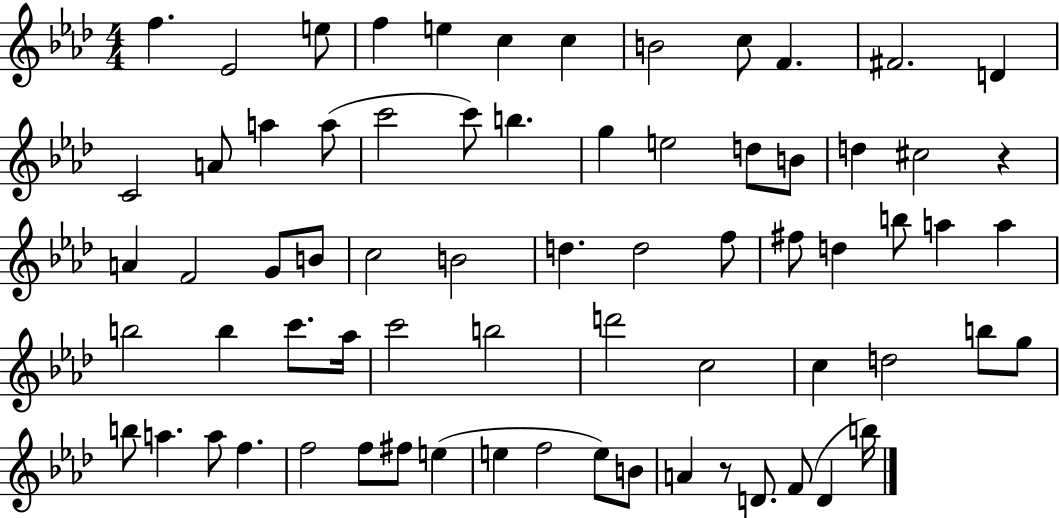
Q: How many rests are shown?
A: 2